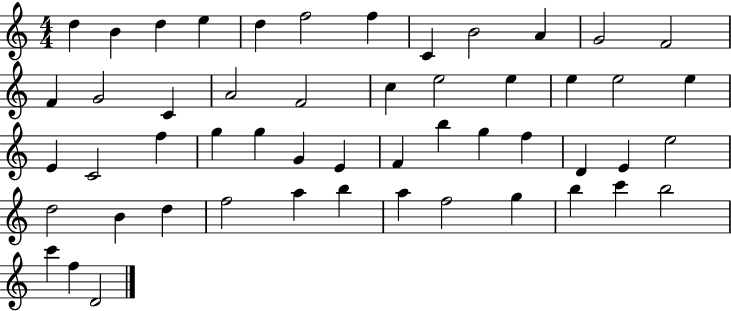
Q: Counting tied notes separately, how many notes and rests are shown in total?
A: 52